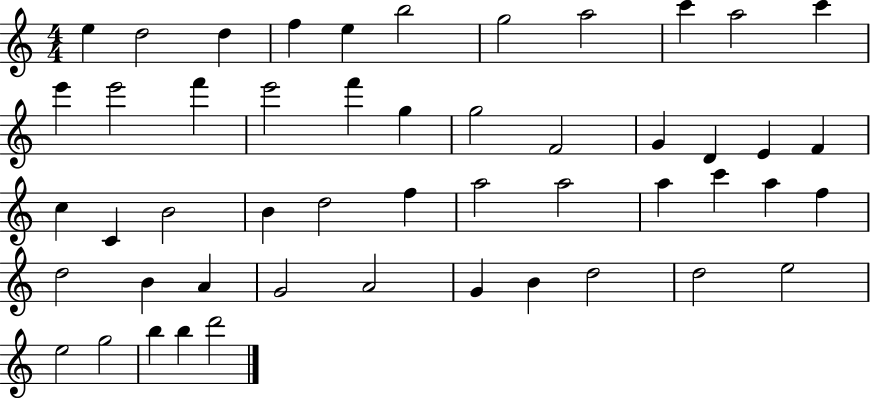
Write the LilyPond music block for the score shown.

{
  \clef treble
  \numericTimeSignature
  \time 4/4
  \key c \major
  e''4 d''2 d''4 | f''4 e''4 b''2 | g''2 a''2 | c'''4 a''2 c'''4 | \break e'''4 e'''2 f'''4 | e'''2 f'''4 g''4 | g''2 f'2 | g'4 d'4 e'4 f'4 | \break c''4 c'4 b'2 | b'4 d''2 f''4 | a''2 a''2 | a''4 c'''4 a''4 f''4 | \break d''2 b'4 a'4 | g'2 a'2 | g'4 b'4 d''2 | d''2 e''2 | \break e''2 g''2 | b''4 b''4 d'''2 | \bar "|."
}